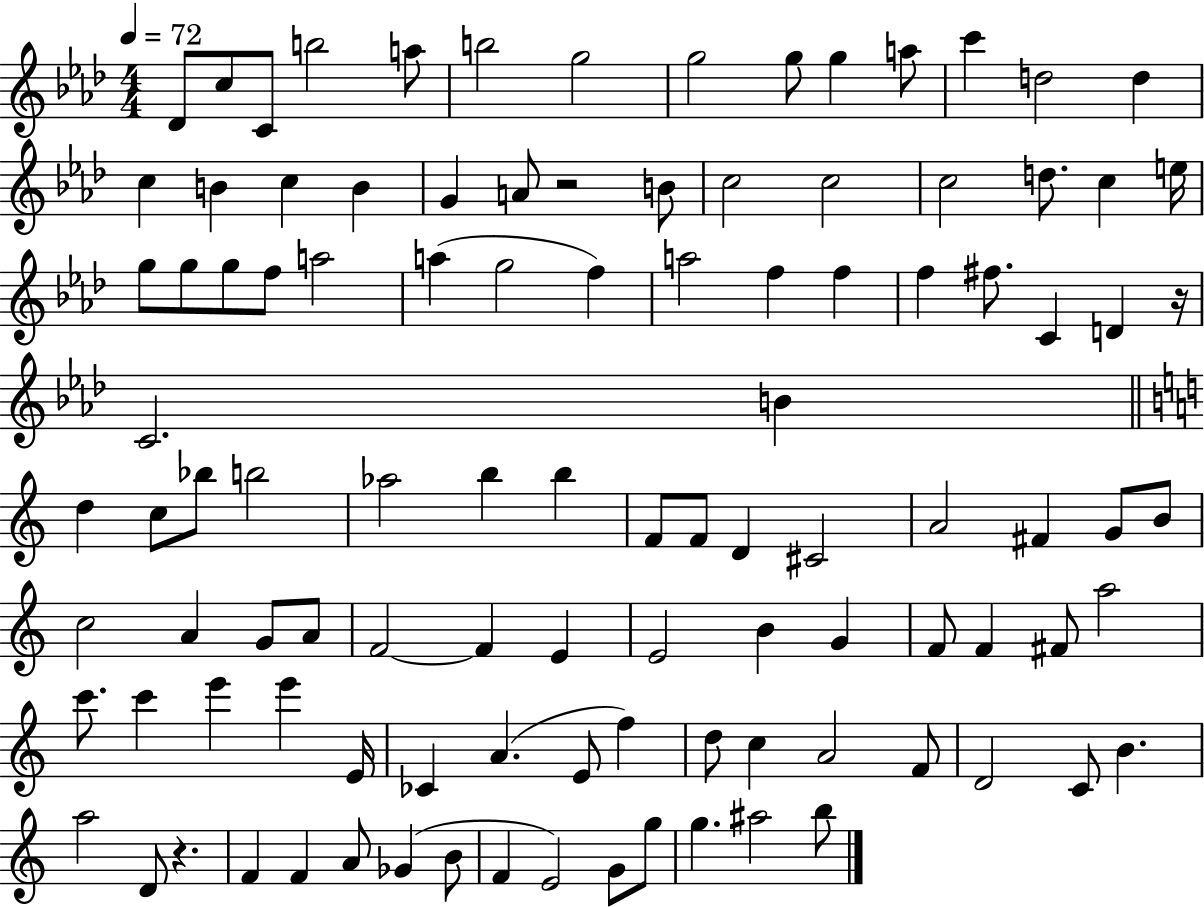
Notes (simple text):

Db4/e C5/e C4/e B5/h A5/e B5/h G5/h G5/h G5/e G5/q A5/e C6/q D5/h D5/q C5/q B4/q C5/q B4/q G4/q A4/e R/h B4/e C5/h C5/h C5/h D5/e. C5/q E5/s G5/e G5/e G5/e F5/e A5/h A5/q G5/h F5/q A5/h F5/q F5/q F5/q F#5/e. C4/q D4/q R/s C4/h. B4/q D5/q C5/e Bb5/e B5/h Ab5/h B5/q B5/q F4/e F4/e D4/q C#4/h A4/h F#4/q G4/e B4/e C5/h A4/q G4/e A4/e F4/h F4/q E4/q E4/h B4/q G4/q F4/e F4/q F#4/e A5/h C6/e. C6/q E6/q E6/q E4/s Cb4/q A4/q. E4/e F5/q D5/e C5/q A4/h F4/e D4/h C4/e B4/q. A5/h D4/e R/q. F4/q F4/q A4/e Gb4/q B4/e F4/q E4/h G4/e G5/e G5/q. A#5/h B5/e